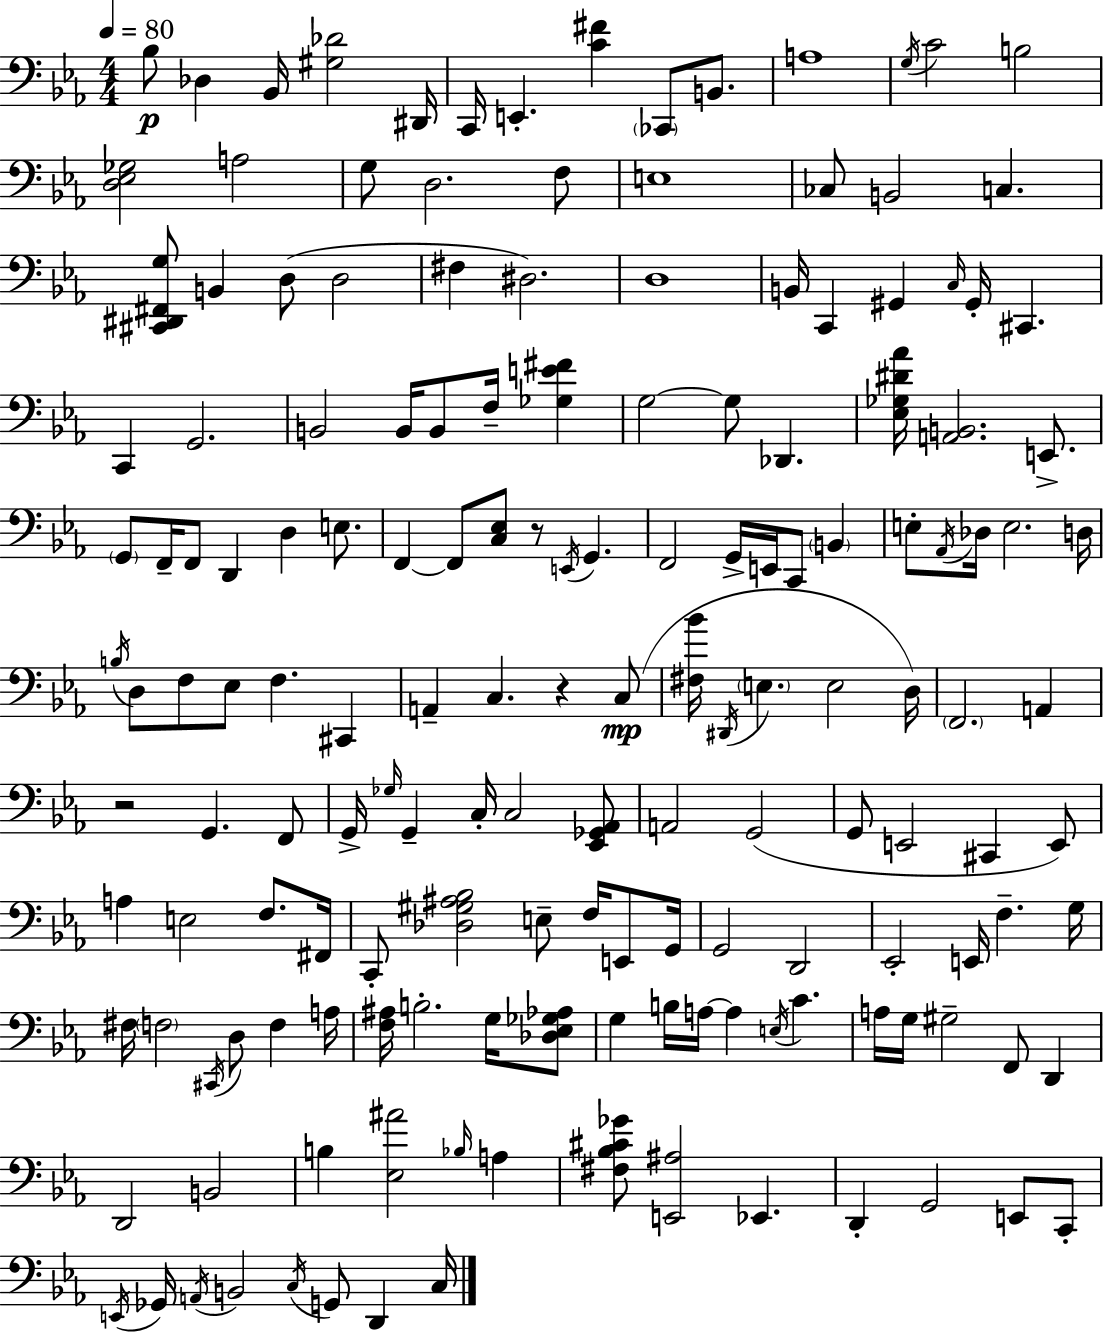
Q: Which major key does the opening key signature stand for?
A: Eb major